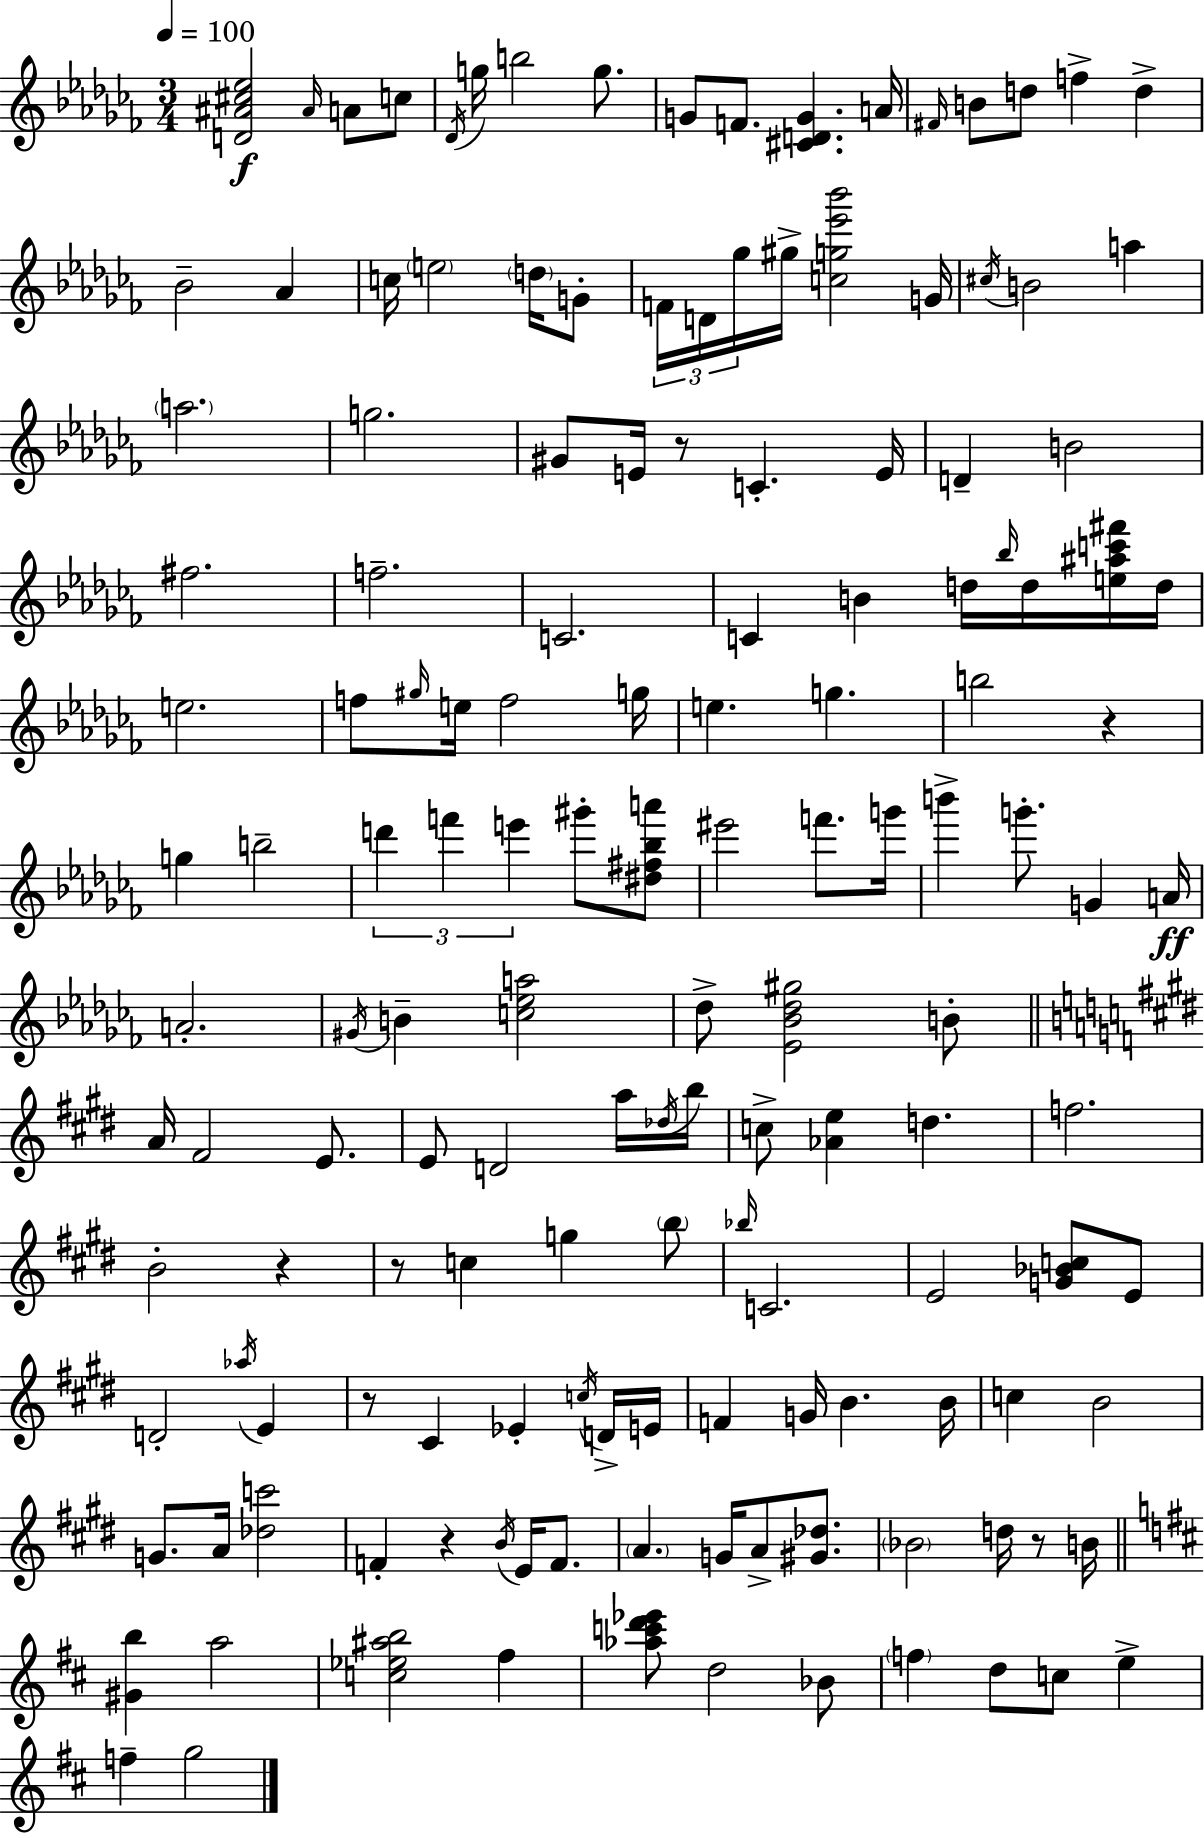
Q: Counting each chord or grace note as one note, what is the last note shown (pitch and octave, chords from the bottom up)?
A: G5